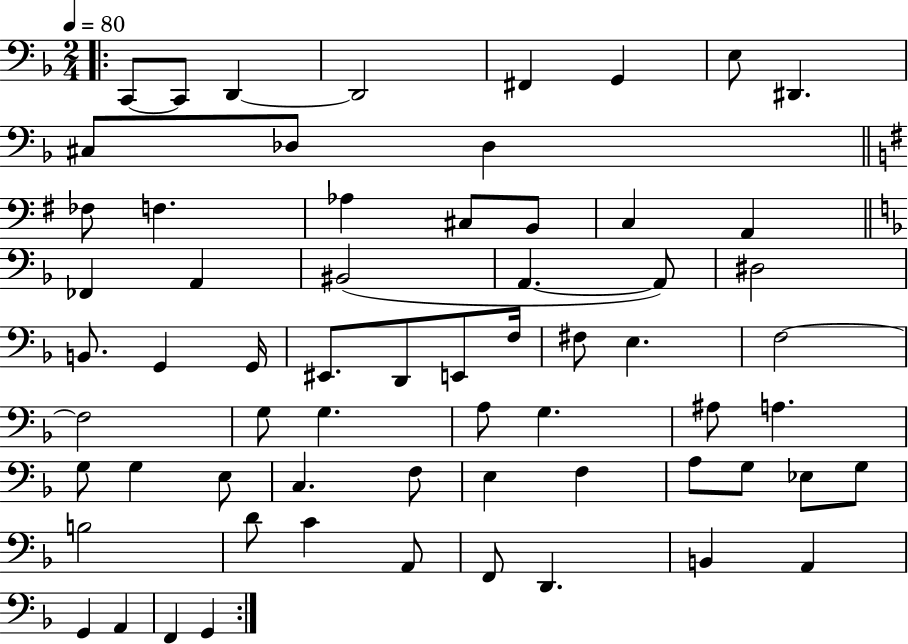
{
  \clef bass
  \numericTimeSignature
  \time 2/4
  \key f \major
  \tempo 4 = 80
  \repeat volta 2 { \bar ".|:" c,8~ c,8 d,4~ | d,2 | fis,4 g,4 | e8 dis,4. | \break cis8 des8 des4 | \bar "||" \break \key g \major fes8 f4. | aes4 cis8 b,8 | c4 a,4 | \bar "||" \break \key d \minor fes,4 a,4 | bis,2( | a,4.~ a,8) | dis2 | \break b,8. g,4 g,16 | eis,8. d,8 e,8 f16 | fis8 e4. | f2~ | \break f2 | g8 g4. | a8 g4. | ais8 a4. | \break g8 g4 e8 | c4. f8 | e4 f4 | a8 g8 ees8 g8 | \break b2 | d'8 c'4 a,8 | f,8 d,4. | b,4 a,4 | \break g,4 a,4 | f,4 g,4 | }
}